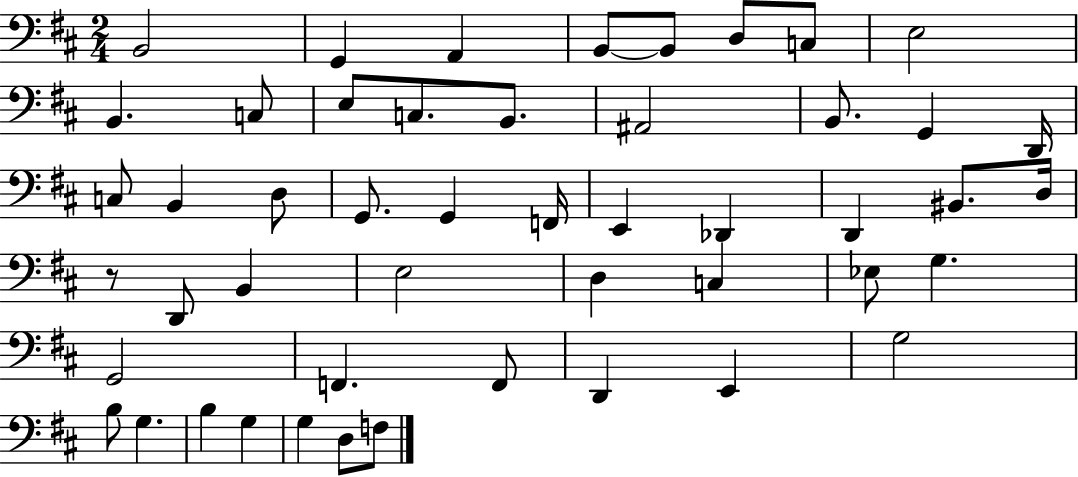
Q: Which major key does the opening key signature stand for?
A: D major